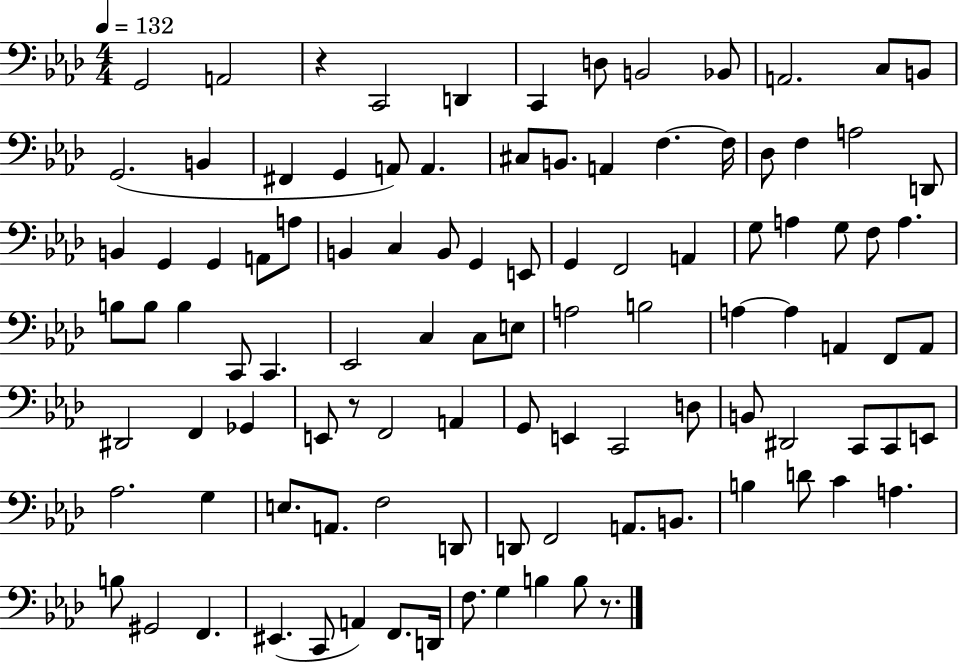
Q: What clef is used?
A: bass